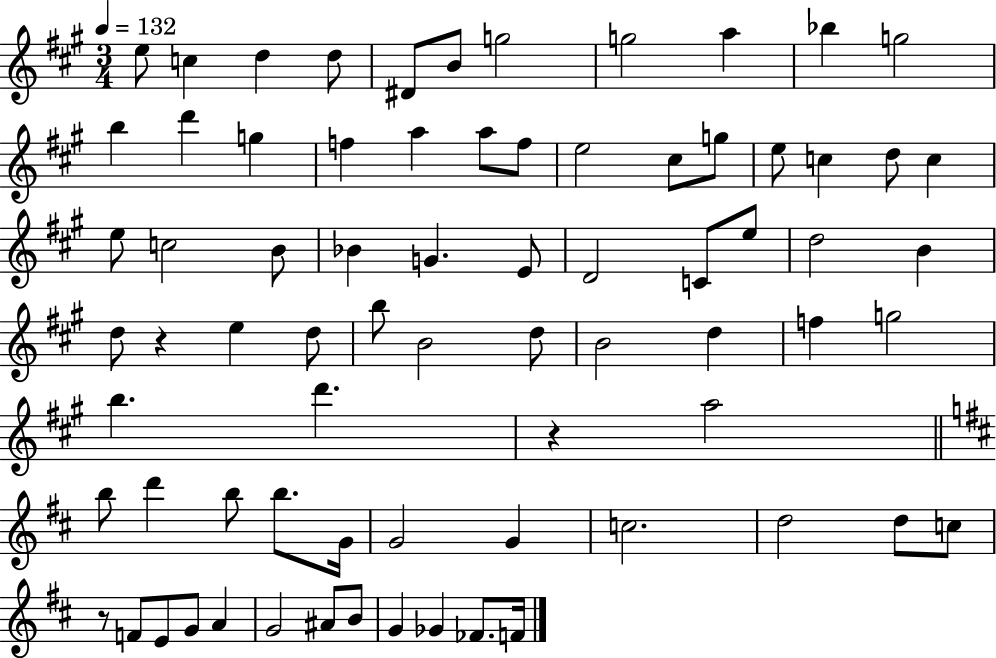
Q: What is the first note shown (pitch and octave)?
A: E5